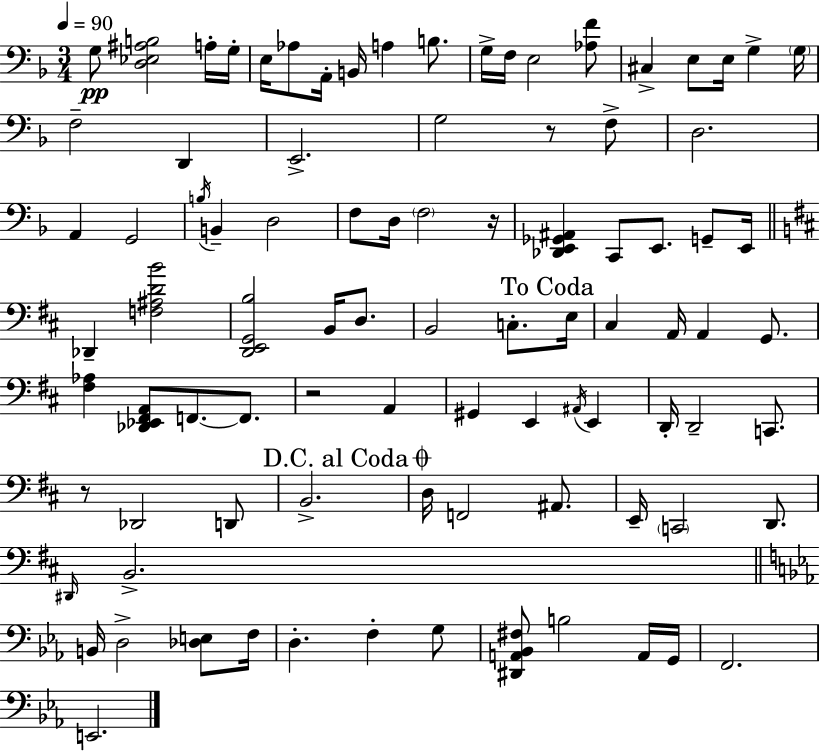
X:1
T:
M:3/4
L:1/8
Q:1/4=90
K:F clef=bass
!pp!G, [D,_E,^A,=B,]4 .=A,/2 .G,/2 | E,/2 _A, .=A,,/2 =B,,/2 =A,2 =B,3/2 | !accent!G,/2 F,/2 E,4 [_A,F] | !accent!^C,2 E, E,/2 !accent!G,2 G,/2 |
!tenuto!F,4 D,,2 | !accent!E,,6 | G,4 z !accent!F, | D,6 |
A,,2 G,,4 | {/=B,/2} !tenuto!=B,,2 D,4 | F, D,/2 F,4 z/2 | [_D,,E,,_G,,^A,,]2 C,, E,,3/2 !tenuto!=G,, E,,/2 ||
K:D clef=bass
!tenuto!_D,,2 [=F,^A,=DB]4 | [D,,E,,G,,B,]4 B,,/2 D,3/2 | B,,4 .=C,3/2 E,/2 "^To Coda"| C,2 A,,/2 A,,2 G,,3/2 |
[F,_A,]2 [_D,,_E,,F,,=A,,] =F,,3/2- =F,,3/2 | z4 A,,2 | ^G,,2 E,,2 {/^A,,/2} E,,2 | .D,,/2 !tenuto!D,,4 =C,,3/2 |
z _D,,4 =D,, | !accent!B,,6 "^D.C. al Coda"| !coda!D,/2 =F,,4 ^A,,3/2 | !tenuto!E,,/2 =C,,4 D,,3/2 |
{^D,,/2} !accent!B,,6 ||
K:Cm clef=bass
=B,,/2 !accent!D,4 [_D,=E,] F,/2 | .D,3 .F,2 G, | [^D,,=A,,B,,^F,] =B,4 =A,,/2 G,,/2 | F,,6 |
=E,,6 |]